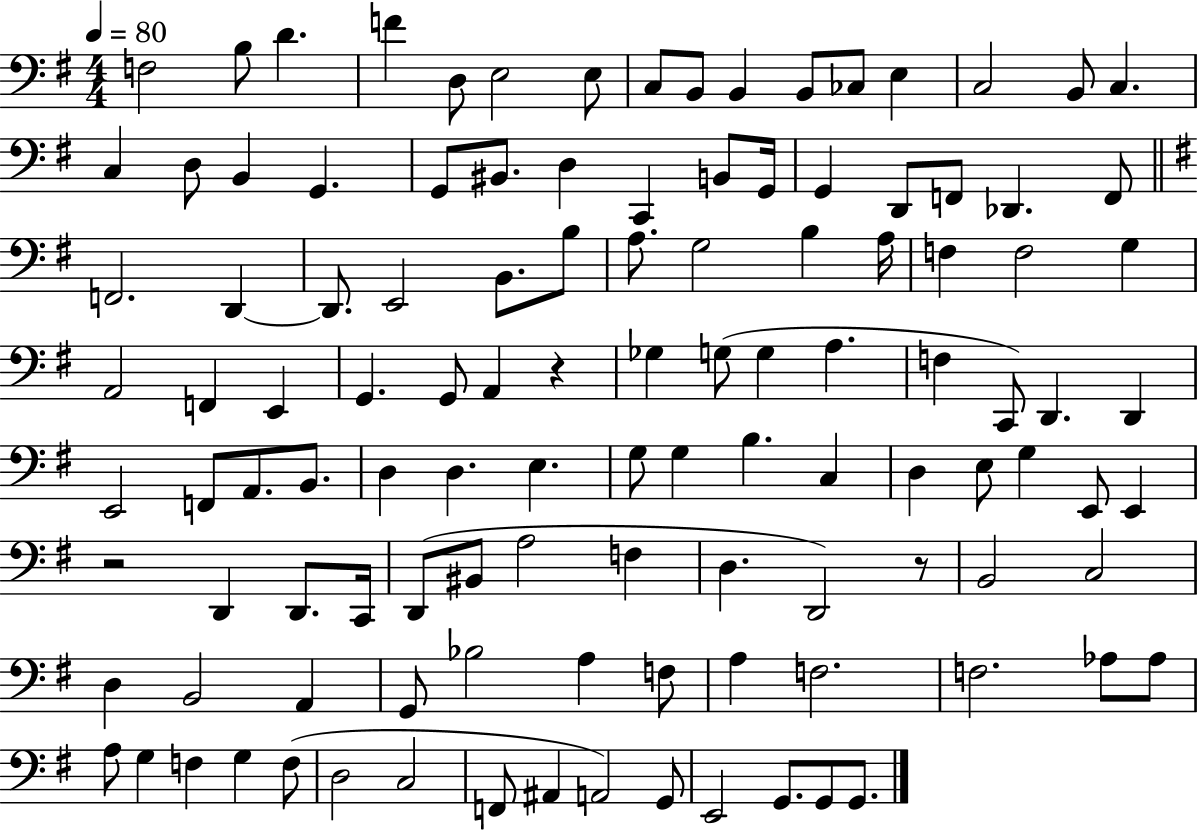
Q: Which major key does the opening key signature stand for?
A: G major